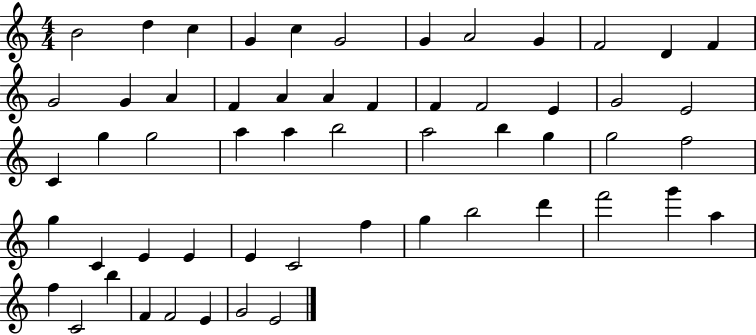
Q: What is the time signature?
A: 4/4